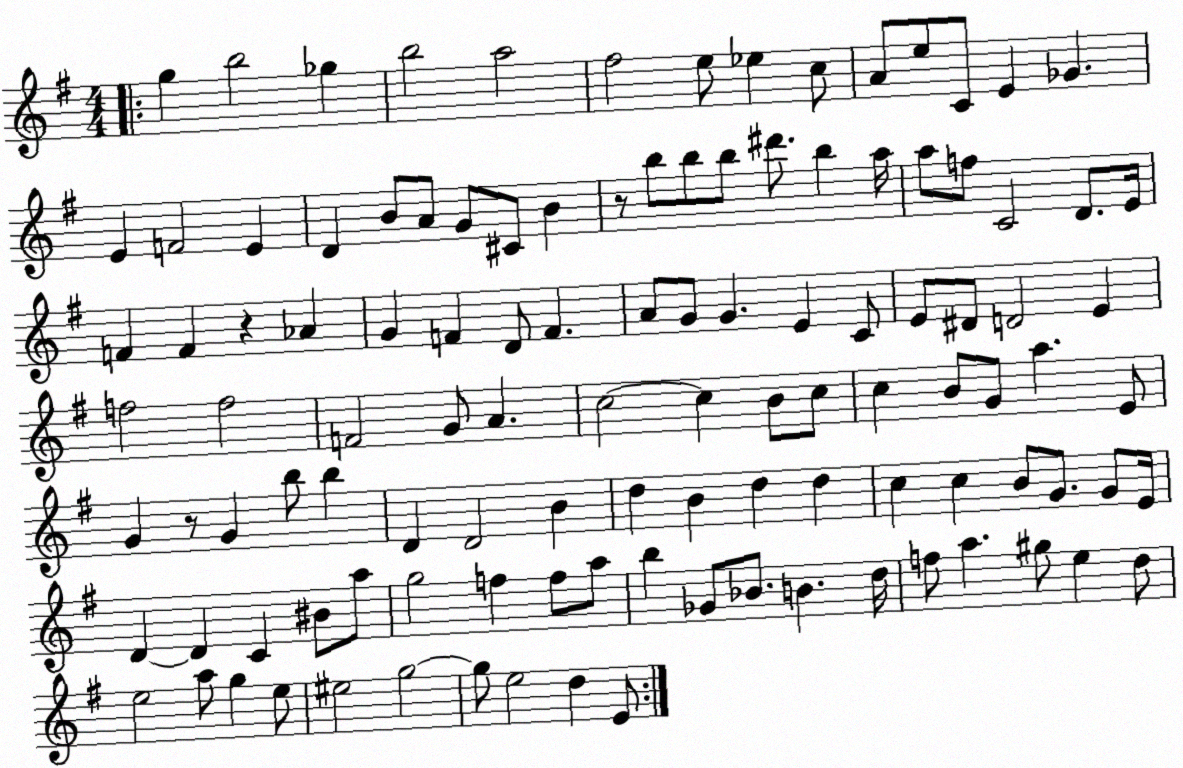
X:1
T:
M:4/4
L:1/8
K:G
|: g2 b4 _g2 | b4 a4 | f4 e _e2 c | A e C E2 _G3 |
E2 =F4 E2 | D2 B A G ^C B2 | z b b b ^d'3/2 b2 a/2 | a =f C4 D3/2 E/2 |
=F2 =F2 z2 _A2 | G2 =F2 D =F3 | A G G3 E2 C | E ^D =D4 E2 |
=f4 =f4 | =F4 G A3 | c4- c2 B c | c2 B G a3 E |
G2 z G2 b b2 | D2 D4 B2 | d2 B2 d2 d2 | c2 c2 B G3/2 G E/2 |
D2- D2 C2 ^B a | g4 =f2 =f a | b2 _G _B3/2 =B3 d/2 | =f a3 ^g e2 d |
e4 a g2 e | ^e4 g4- | g e4 d2 E :|